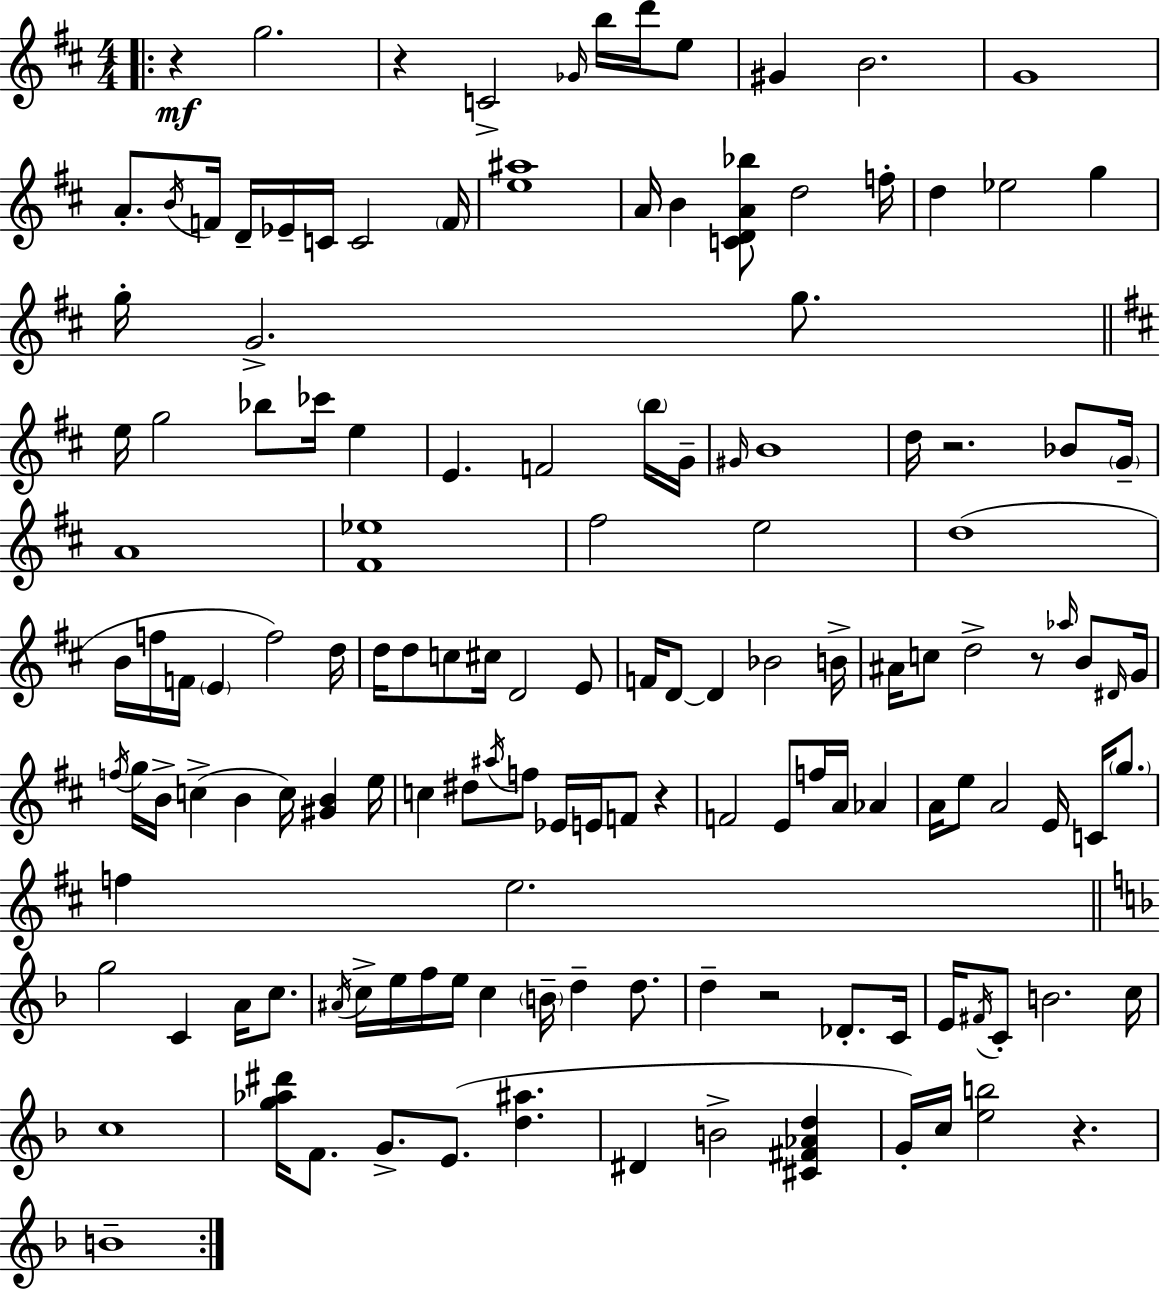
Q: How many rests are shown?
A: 7